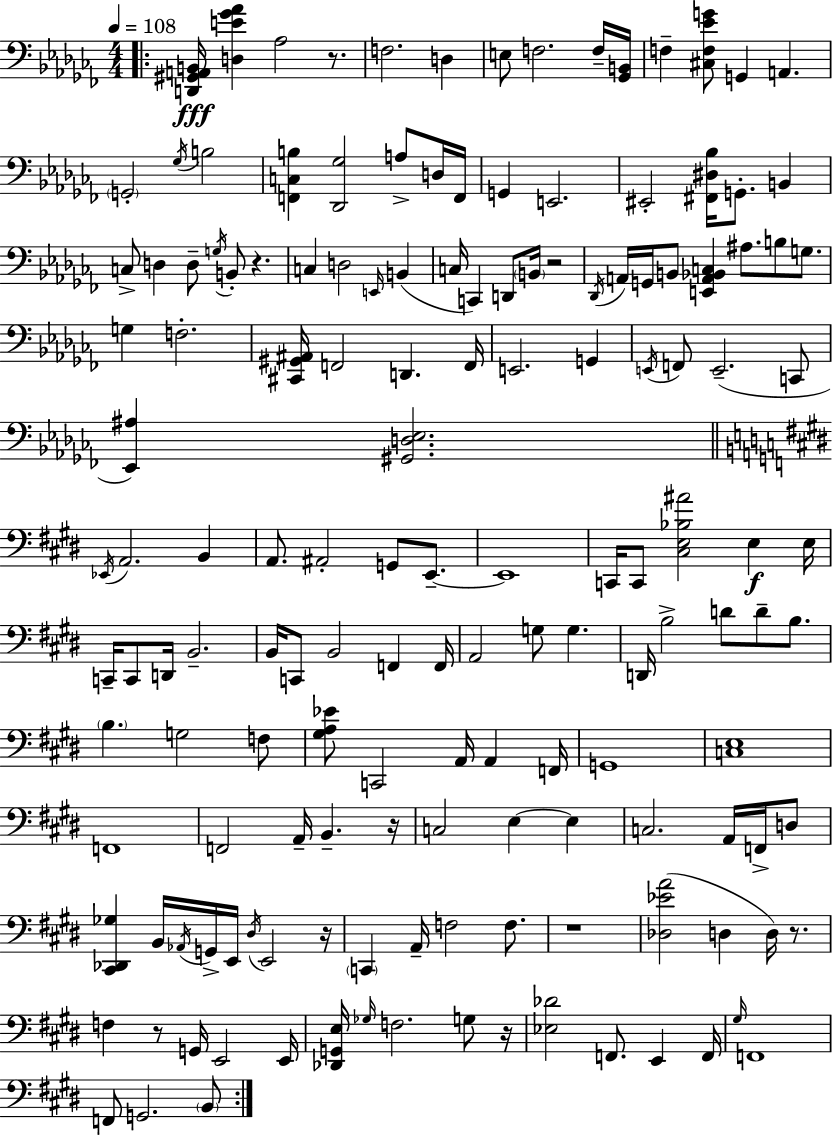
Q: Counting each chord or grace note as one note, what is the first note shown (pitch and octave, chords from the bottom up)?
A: [D2,G#2,A2,B2]